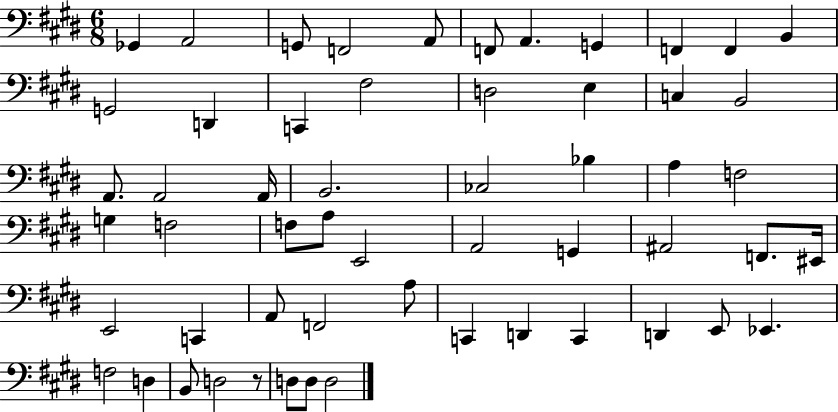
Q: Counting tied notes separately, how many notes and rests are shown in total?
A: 56